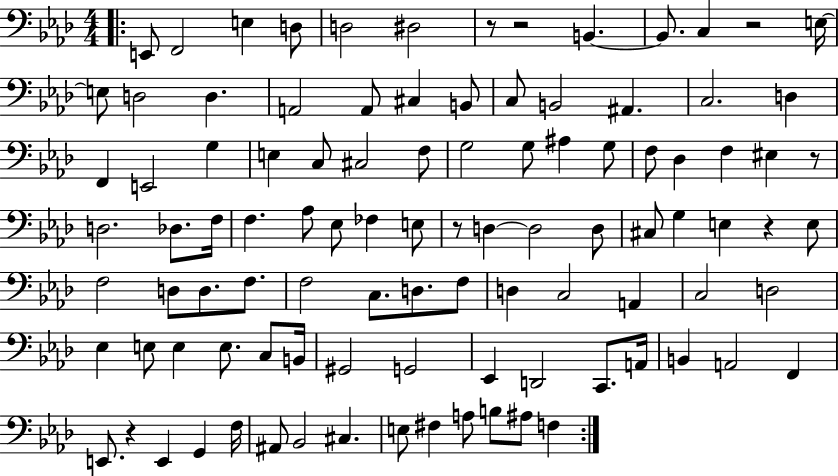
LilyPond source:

{
  \clef bass
  \numericTimeSignature
  \time 4/4
  \key aes \major
  \repeat volta 2 { \bar ".|:" e,8 f,2 e4 d8 | d2 dis2 | r8 r2 b,4.~ | b,8. c4 r2 e16~ | \break e8 d2 d4. | a,2 a,8 cis4 b,8 | c8 b,2 ais,4. | c2. d4 | \break f,4 e,2 g4 | e4 c8 cis2 f8 | g2 g8 ais4 g8 | f8 des4 f4 eis4 r8 | \break d2. des8. f16 | f4. aes8 ees8 fes4 e8 | r8 d4~ d2 d8 | cis8 g4 e4 r4 e8 | \break f2 d8 d8. f8. | f2 c8. d8. f8 | d4 c2 a,4 | c2 d2 | \break ees4 e8 e4 e8. c8 b,16 | gis,2 g,2 | ees,4 d,2 c,8. a,16 | b,4 a,2 f,4 | \break e,8. r4 e,4 g,4 f16 | ais,8 bes,2 cis4. | e8 fis4 a8 b8 ais8 f4 | }
}